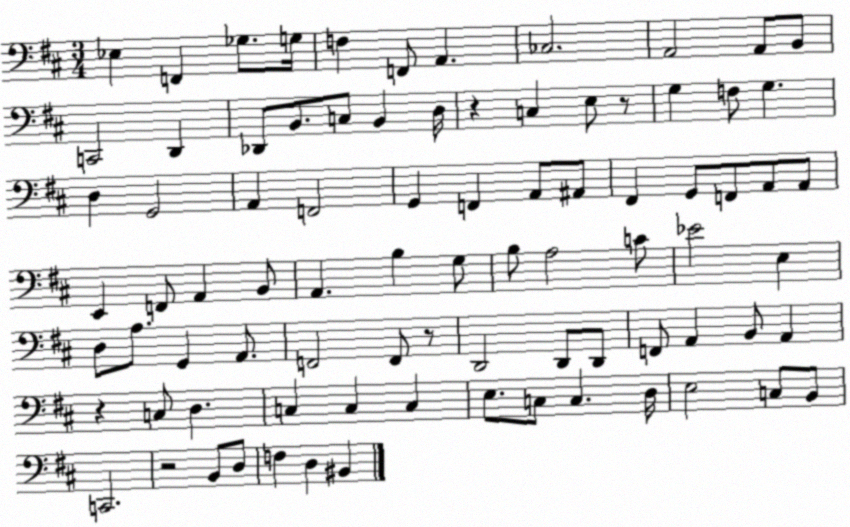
X:1
T:
M:3/4
L:1/8
K:D clef=bass
_E,2 =F,,2 _G,3/2 =G,/2 | =F,2 =F,, A,,3 | _C,6 | A,,4 A,, B,, |
=C,,4 D,,2 | _D,, B,,3/2 =C, B,,2 =D,/2 | z2 =C,2 E, z | G,2 =F, G,3 |
D,2 G,,4 | A,,2 =F,,4 | G,,2 =F,,2 A,, ^A,, | F,,2 G,, =F,, A,, A,, |
E,,2 =F,, A,,2 B,, | A,,3 B,2 G, | B, A,4 =C | _E4 =E,2 |
D, A,3/2 G,,2 A,,3/2 | =F,,4 =F,, z | D,,4 D,, D,, | =F,, A,,2 B,, A,,2 |
z2 =C, D,3 | =C,2 =C,2 =C,2 | E,3/2 =C, =C,3 D,/2 | E,4 =C, B,, |
=C,,6 | z4 B,, D, | =F,2 D,2 ^B,,2 |]